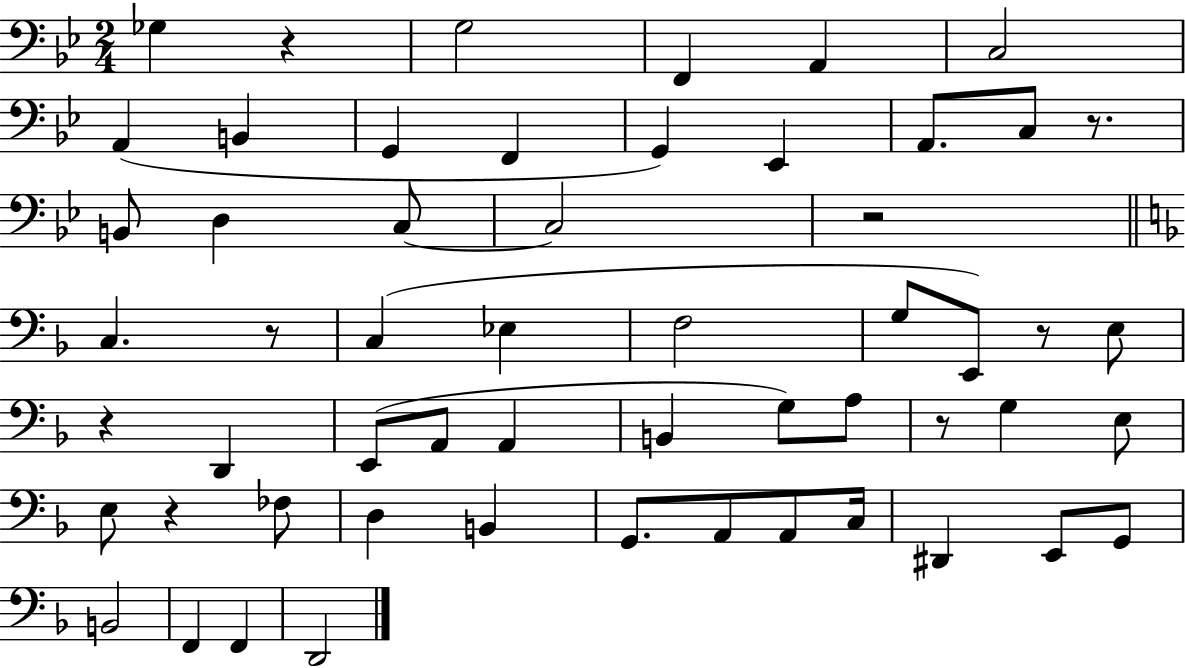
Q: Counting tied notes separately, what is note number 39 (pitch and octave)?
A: A2